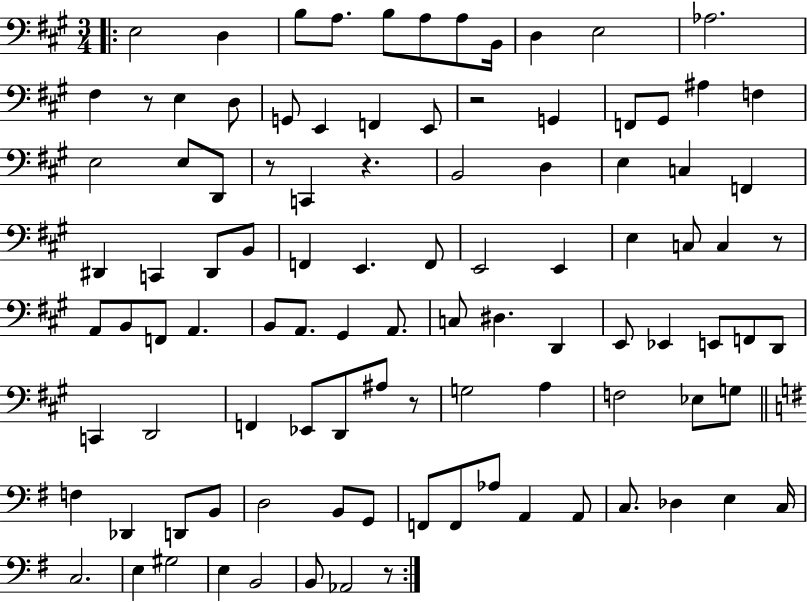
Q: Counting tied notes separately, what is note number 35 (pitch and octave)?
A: D#2